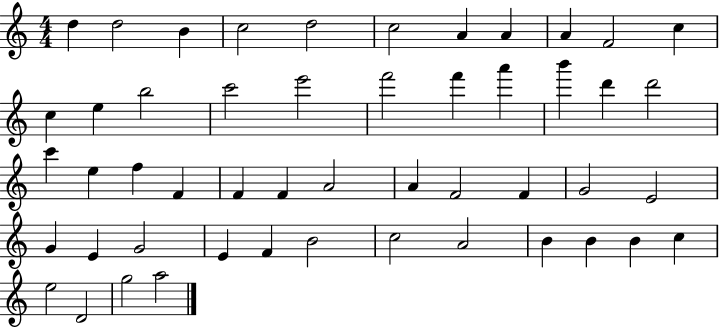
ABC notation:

X:1
T:
M:4/4
L:1/8
K:C
d2 d4 B2 | c4 d4 | c4 A2 A2 | A2 F4 c2 |
c2 e2 b4 | c'4 e'4 | f'4 f'2 a'2 | b'2 d'2 d'4 |
c'2 e2 f2 F2 | F2 F2 A4 | A2 F4 F2 | G4 E4 |
G2 E2 G4 | E2 F2 B4 | c4 A4 | B2 B2 B2 c2 |
e4 D4 | g4 a4 |]